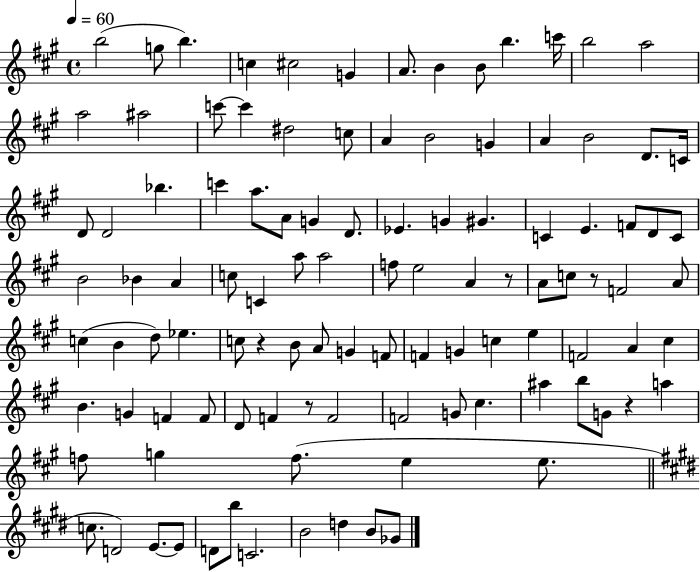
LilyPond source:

{
  \clef treble
  \time 4/4
  \defaultTimeSignature
  \key a \major
  \tempo 4 = 60
  b''2( g''8 b''4.) | c''4 cis''2 g'4 | a'8. b'4 b'8 b''4. c'''16 | b''2 a''2 | \break a''2 ais''2 | c'''8~ c'''4 dis''2 c''8 | a'4 b'2 g'4 | a'4 b'2 d'8. c'16 | \break d'8 d'2 bes''4. | c'''4 a''8. a'8 g'4 d'8. | ees'4. g'4 gis'4. | c'4 e'4. f'8 d'8 c'8 | \break b'2 bes'4 a'4 | c''8 c'4 a''8 a''2 | f''8 e''2 a'4 r8 | a'8 c''8 r8 f'2 a'8 | \break c''4( b'4 d''8) ees''4. | c''8 r4 b'8 a'8 g'4 f'8 | f'4 g'4 c''4 e''4 | f'2 a'4 cis''4 | \break b'4. g'4 f'4 f'8 | d'8 f'4 r8 f'2 | f'2 g'8 cis''4. | ais''4 b''8 g'8 r4 a''4 | \break f''8 g''4 f''8.( e''4 e''8. | \bar "||" \break \key e \major c''8. d'2) e'8.~ e'8 | d'8 b''8 c'2. | b'2 d''4 b'8 ges'8 | \bar "|."
}